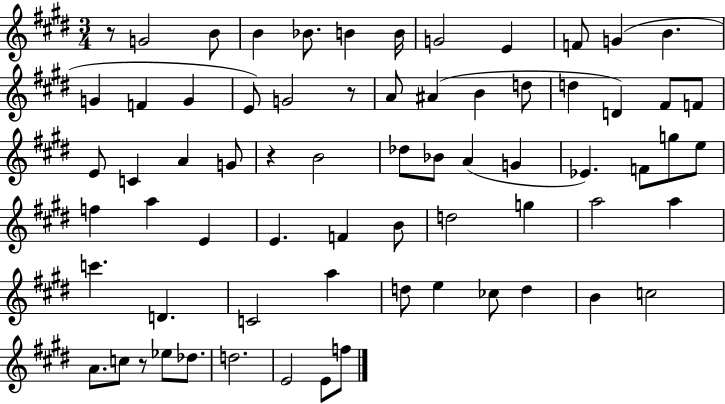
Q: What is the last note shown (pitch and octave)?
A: F5